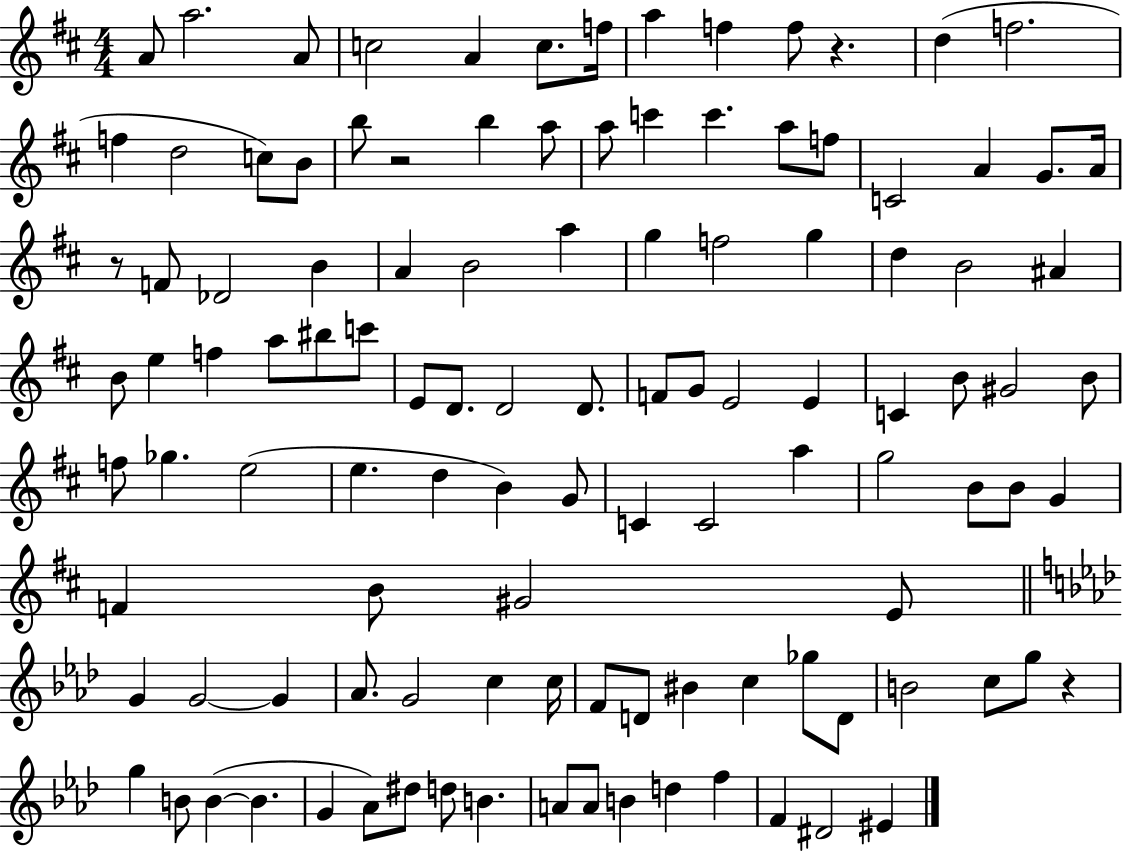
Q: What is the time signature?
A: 4/4